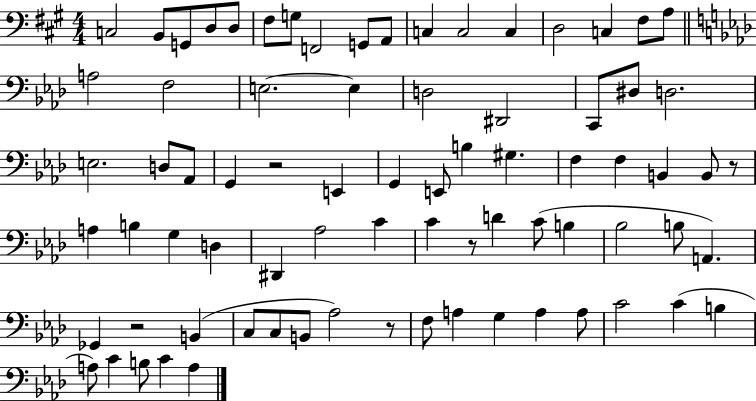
{
  \clef bass
  \numericTimeSignature
  \time 4/4
  \key a \major
  c2 b,8 g,8 d8 d8 | fis8 g8 f,2 g,8 a,8 | c4 c2 c4 | d2 c4 fis8 a8 | \break \bar "||" \break \key aes \major a2 f2 | e2.~ e4 | d2 dis,2 | c,8 dis8 d2. | \break e2. d8 aes,8 | g,4 r2 e,4 | g,4 e,8 b4 gis4. | f4 f4 b,4 b,8 r8 | \break a4 b4 g4 d4 | dis,4 aes2 c'4 | c'4 r8 d'4 c'8( b4 | bes2 b8 a,4.) | \break ges,4 r2 b,4( | c8 c8 b,8 aes2) r8 | f8 a4 g4 a4 a8 | c'2 c'4( b4 | \break a8) c'4 b8 c'4 a4 | \bar "|."
}